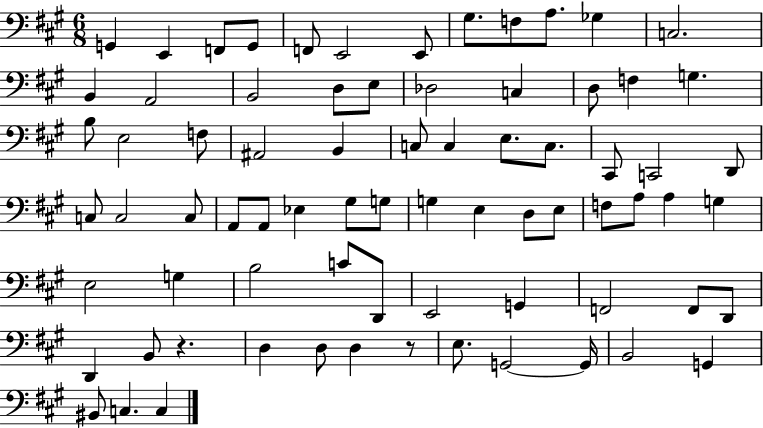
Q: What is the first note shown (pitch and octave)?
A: G2